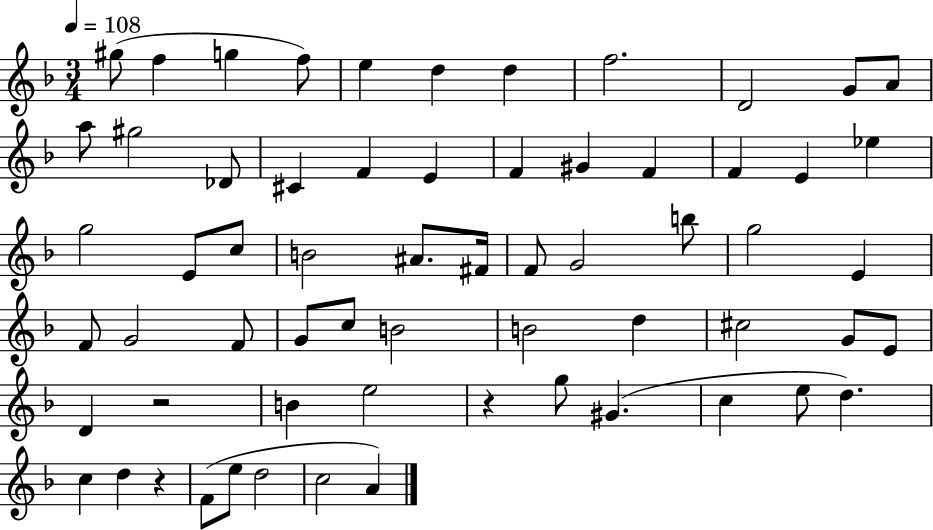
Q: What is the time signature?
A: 3/4